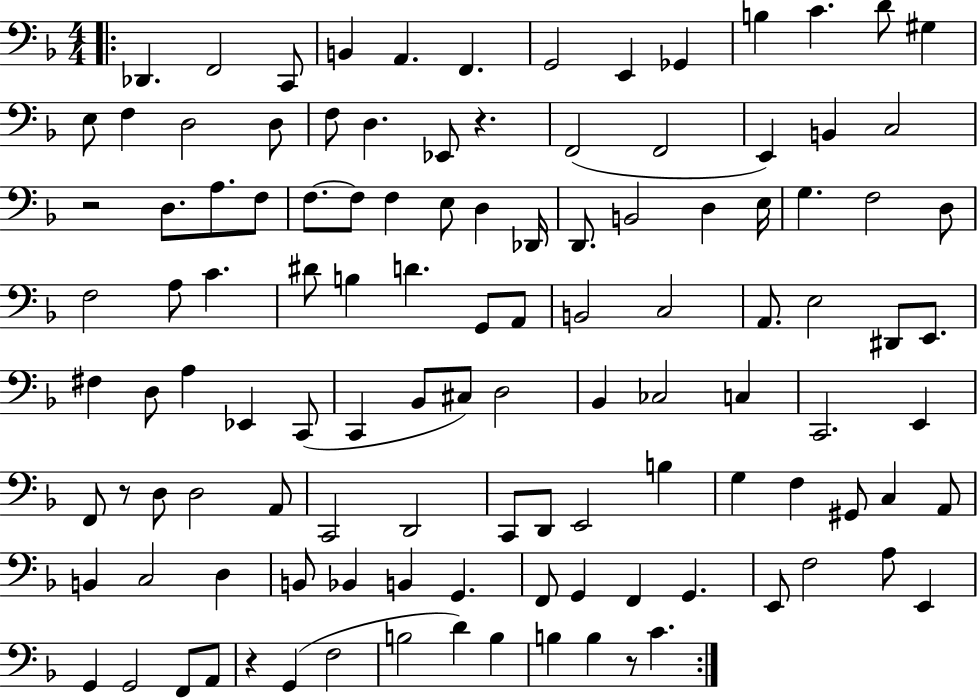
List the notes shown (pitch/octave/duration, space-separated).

Db2/q. F2/h C2/e B2/q A2/q. F2/q. G2/h E2/q Gb2/q B3/q C4/q. D4/e G#3/q E3/e F3/q D3/h D3/e F3/e D3/q. Eb2/e R/q. F2/h F2/h E2/q B2/q C3/h R/h D3/e. A3/e. F3/e F3/e. F3/e F3/q E3/e D3/q Db2/s D2/e. B2/h D3/q E3/s G3/q. F3/h D3/e F3/h A3/e C4/q. D#4/e B3/q D4/q. G2/e A2/e B2/h C3/h A2/e. E3/h D#2/e E2/e. F#3/q D3/e A3/q Eb2/q C2/e C2/q Bb2/e C#3/e D3/h Bb2/q Cb3/h C3/q C2/h. E2/q F2/e R/e D3/e D3/h A2/e C2/h D2/h C2/e D2/e E2/h B3/q G3/q F3/q G#2/e C3/q A2/e B2/q C3/h D3/q B2/e Bb2/q B2/q G2/q. F2/e G2/q F2/q G2/q. E2/e F3/h A3/e E2/q G2/q G2/h F2/e A2/e R/q G2/q F3/h B3/h D4/q B3/q B3/q B3/q R/e C4/q.